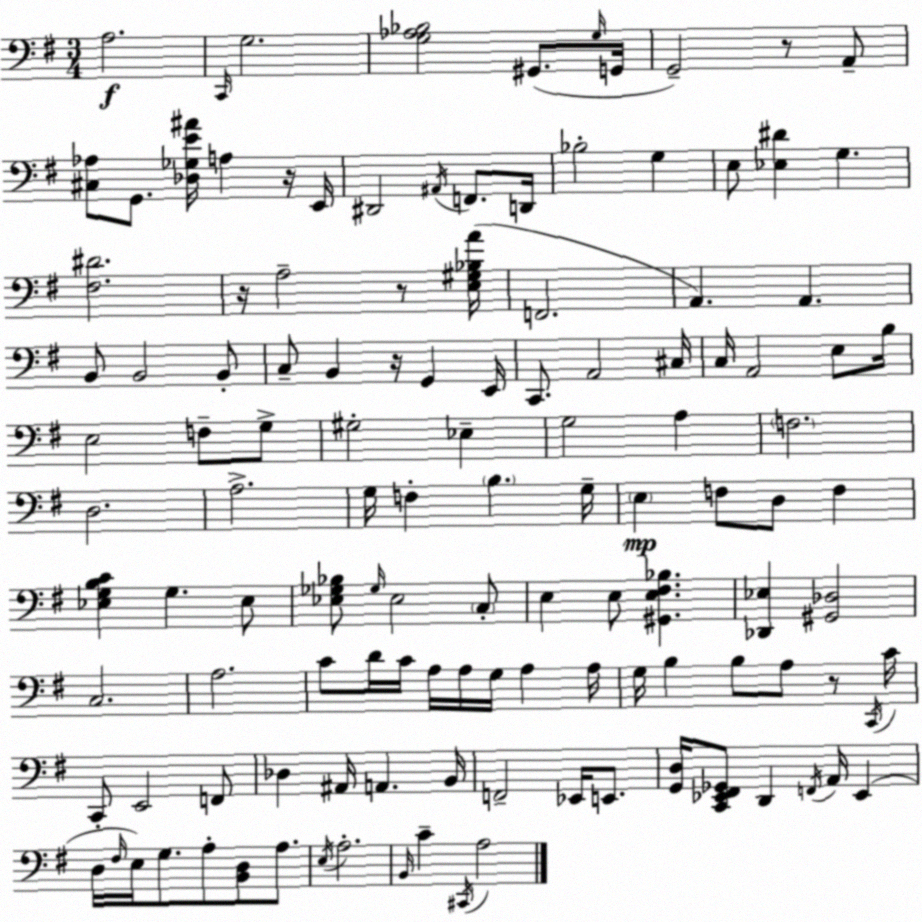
X:1
T:
M:3/4
L:1/8
K:G clef=bass
!f!A,6 | {C,,/2} G,6 | [G,_A,_B,]4 (^G,,3/2 {=G,/2} =G,,/2 | !tenuto!G,,4) z !tenuto!A,, |
[^C,_A,] G,,3/2 [_D,_G,E^A]/2 =A,2 z/2 E,,/2 | ^D,,4 {/^A,,/2} =F,,3/2 =D,,/2 | ._B,4 G,2 | E, [_E,^D]2 G,3 |
[F,^D]6 | z/2 !tenuto!A,4 z ([E,^G,_B,A]/2 | =F,,6 | A,,3) A,,3 |
B,, B,,4 .B,, | !tenuto!C, B,,2 z/2 G,,2 E,,/2 | C,,3/2 A,,4 ^C,/2 | C,/2 A,,4 E, B,/2 |
E,4 !tenuto!=F, !accent!G, | .^G,4 !tenuto!_E,2 | G,4 A,2 | =F,6 |
D,6 | !accent!A,6 | G,/2 .=F,2 B,3 !tenuto!G,/2 | !mp!E,2 =F, D, =F,2 |
[_E,G,B,C]2 G,3 _E, | [_E,_G,_B,] {_G,/2} _E,4 .C, | E,2 E, [^G,,E,F,_B,]3 | [_D,,_E,]2 [^G,,_D,]4 |
C,6 | A,6 | C D/2 C/2 A,/2 A,/2 G,/2 A,2 A,/2 | G,/2 B,2 B, A, z {/C,,/2} C/2 |
.C,, E,,4 =F,, | _D,2 ^A,,/2 =A,,3 B,,/2 | !tenuto!=F,,4 _E,,/2 =E,,3/2 | [G,,D,]/2 [C,,_E,,F,,_G,,] D,,2 {/=F,,/2} A,,/2 (_E,,2 |
D,/2 {F,/2} E,/2) G,3/2 .A, [B,,D,] A,3/2 | {/E,/2} .A,6 | {B,,/2} !tenuto!C2 {/^C,,/2} A,4 |]